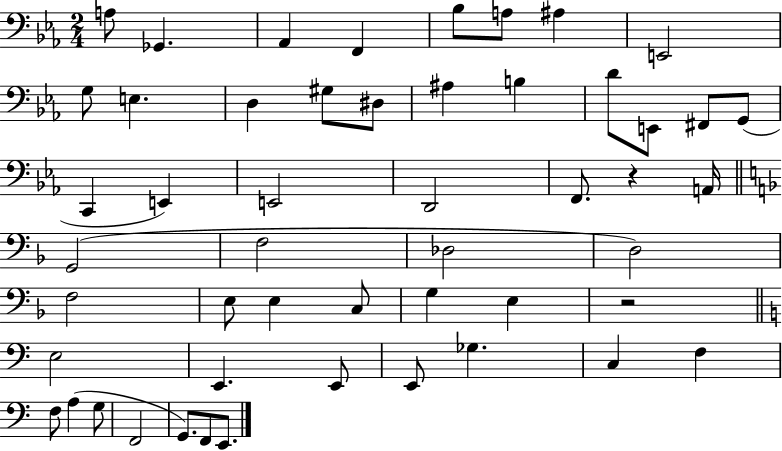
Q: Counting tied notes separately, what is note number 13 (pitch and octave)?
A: D#3